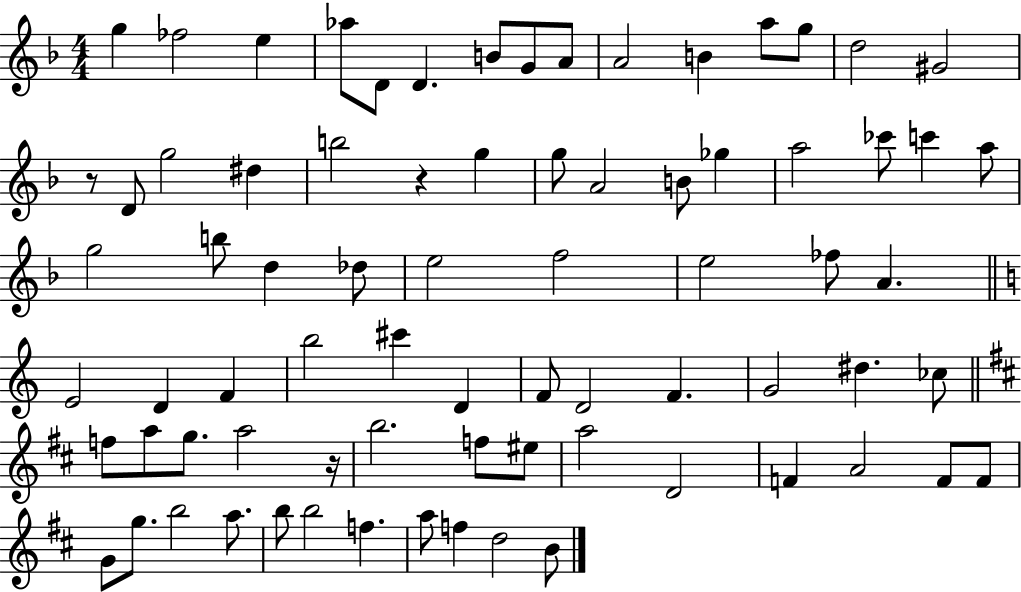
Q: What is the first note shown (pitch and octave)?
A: G5